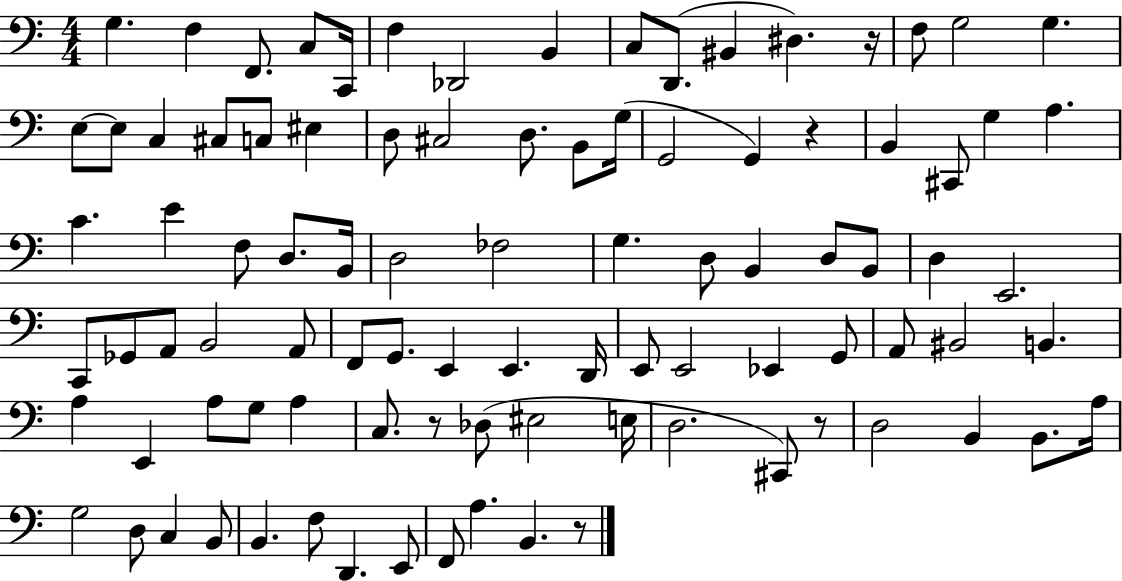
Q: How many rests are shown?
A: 5